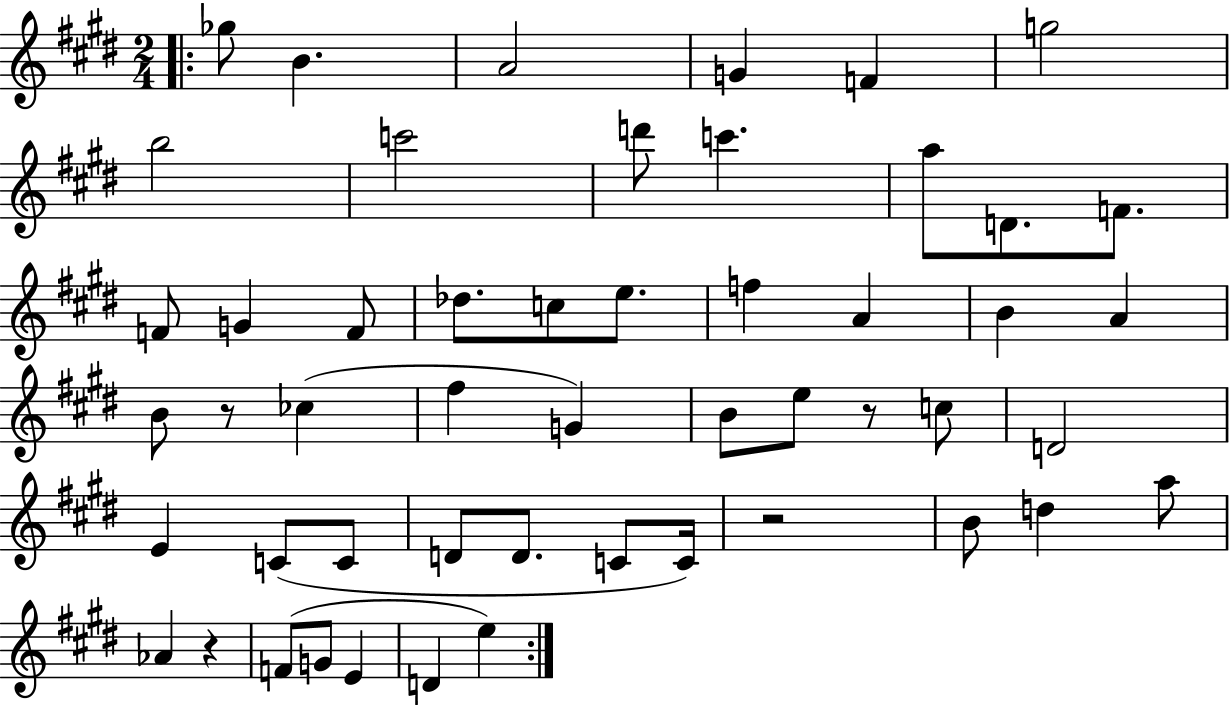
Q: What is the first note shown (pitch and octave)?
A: Gb5